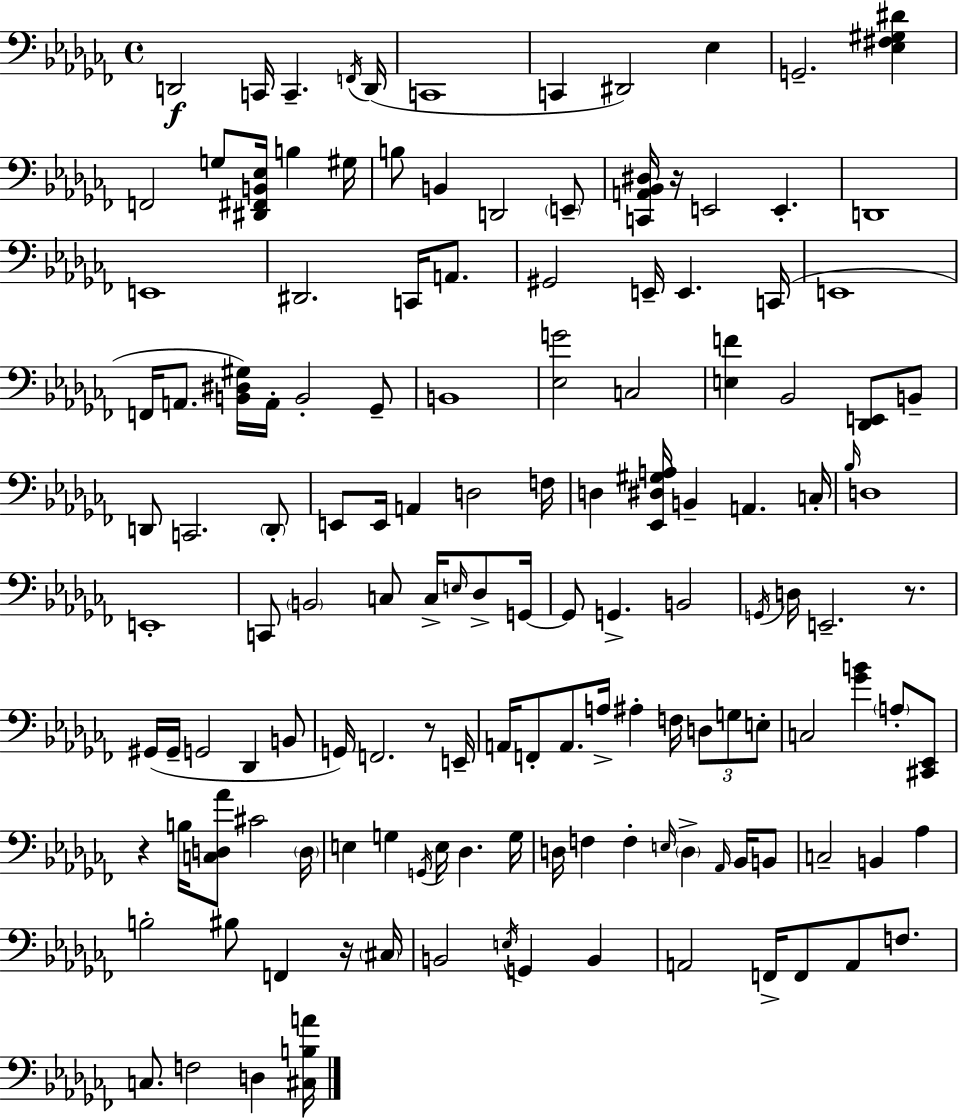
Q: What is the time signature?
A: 4/4